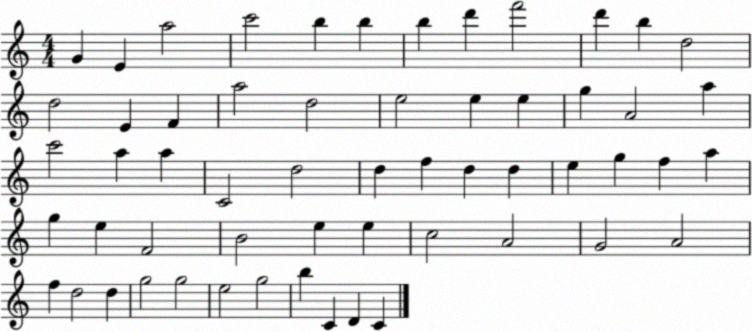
X:1
T:
M:4/4
L:1/8
K:C
G2 E2 a4 | c'4 b2 b2 | b2 d'2 f'4 | d'2 b2 d4 |
d4 E2 F2 | a4 d4 | e4 e2 e2 | g2 A4 a2 |
c'4 a2 a2 | C4 d4 | d2 f2 d2 d2 | e2 g2 f2 a2 |
g2 e2 F4 | B4 e2 e2 | c4 A4 | G4 A4 |
f2 d4 d2 | g4 g4 | e4 g4 | b2 C2 D2 C2 |]